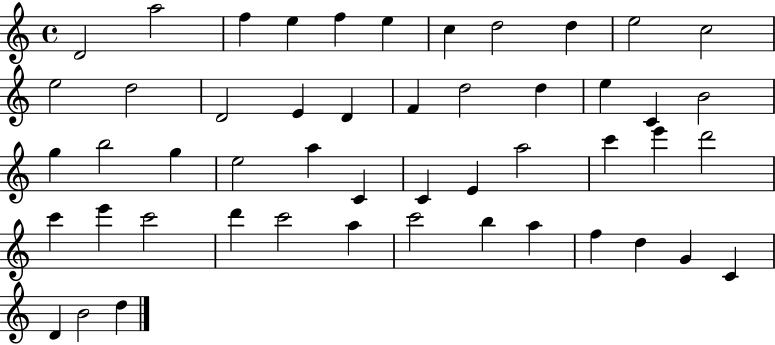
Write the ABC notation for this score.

X:1
T:
M:C
L:1/8
K:C
D4 a4 | f2 e2 f2 e2 | c2 d4 d2 | e4 c4 |
e4 d4 | D4 E2 D2 | F2 d4 d2 | e2 C2 B4 |
g2 b4 g2 | e4 a2 C2 | C2 E2 a4 | c'2 e'2 d'4 |
c'2 e'2 c'4 | d'2 c'4 a2 | c'4 b2 a2 | f2 d2 G2 C2 |
D2 B4 d2 |]